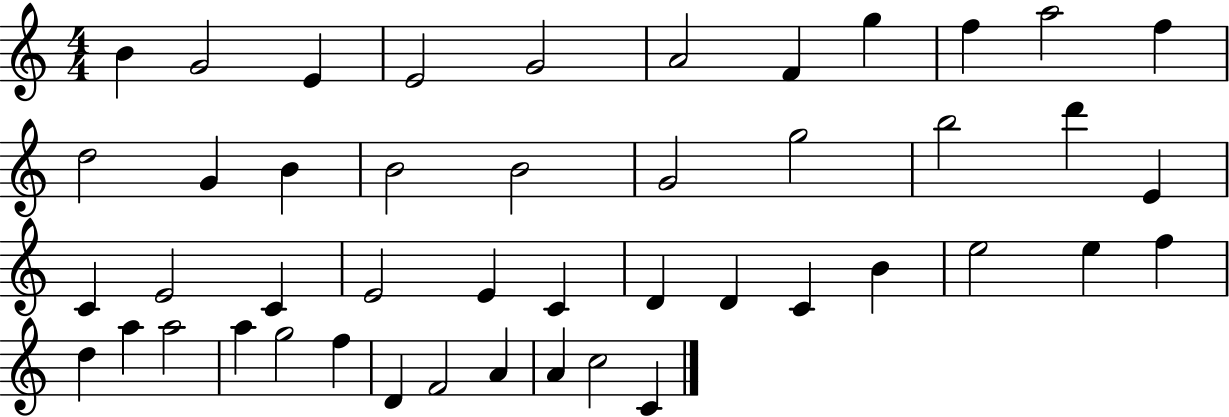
B4/q G4/h E4/q E4/h G4/h A4/h F4/q G5/q F5/q A5/h F5/q D5/h G4/q B4/q B4/h B4/h G4/h G5/h B5/h D6/q E4/q C4/q E4/h C4/q E4/h E4/q C4/q D4/q D4/q C4/q B4/q E5/h E5/q F5/q D5/q A5/q A5/h A5/q G5/h F5/q D4/q F4/h A4/q A4/q C5/h C4/q